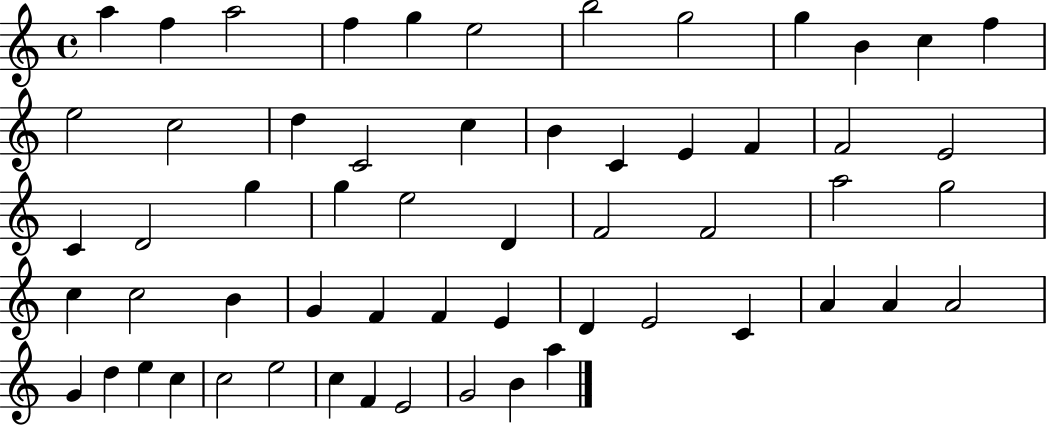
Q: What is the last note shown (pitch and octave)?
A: A5